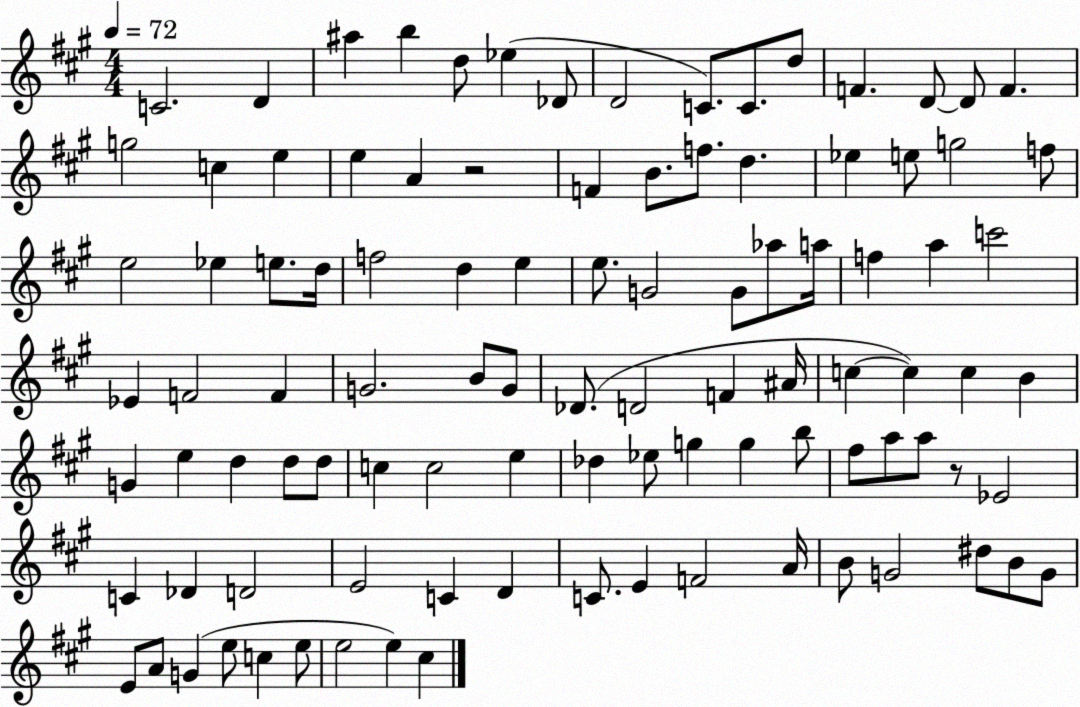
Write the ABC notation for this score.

X:1
T:
M:4/4
L:1/8
Q:1/4=72
K:A
=C6 D2 | ^a2 b2 d (_e2 _D | D4 =C3/2) =C3/2 d | =F3 D- D =F3 |
=g4 =c2 e2 | e2 A2 z4 | =F2 B3/2 =f3/2 d3 | _e2 =e =g4 =f |
e4 _e2 =e3/2 d/2 | =f4 d2 e2 | e3/2 =G4 =G _a =a/2 | =f2 a2 =c'4 |
_E2 =F4 =F2 | =G6 B =G | (_D3/2 =D4 =F2 ^A/2 | =c2- =c2) =c2 B2 |
=G2 e2 d2 d d | =c2 =c4 e2 | _d2 _e =g2 =g2 b | f a a z _E4 |
=C2 _D2 =D4 | E4 =C2 D2 | =C3/2 E2 =F4 A/2 | B =G4 ^d B =G |
E A (=G2 e =c2 e | e4 e2) c2 |]